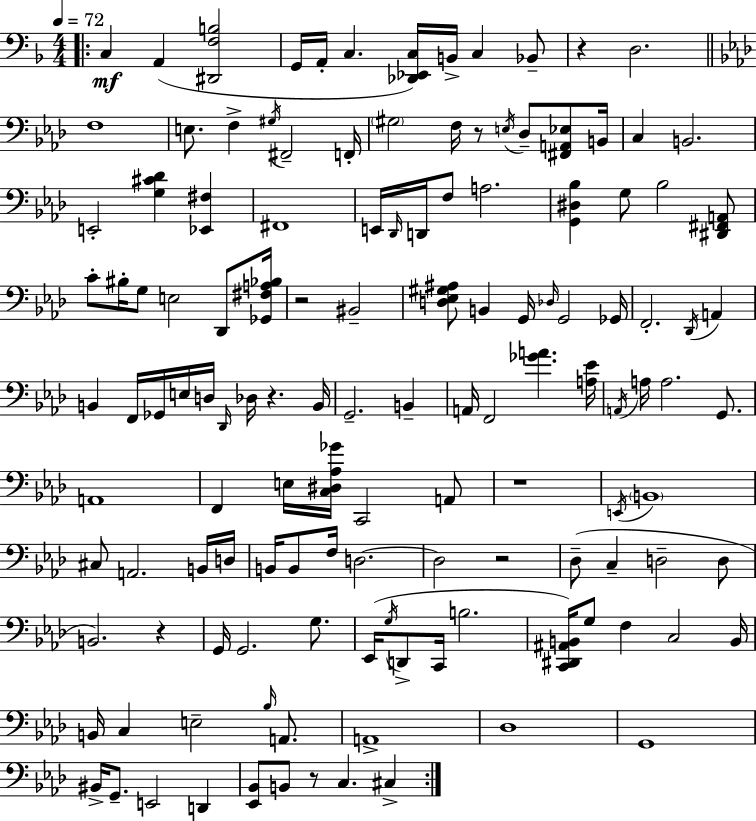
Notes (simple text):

C3/q A2/q [D#2,F3,B3]/h G2/s A2/s C3/q. [Db2,Eb2,C3]/s B2/s C3/q Bb2/e R/q D3/h. F3/w E3/e. F3/q {G#3/s} F#2/h F2/s G#3/h F3/s R/e {E3/s} Db3/e [F#2,A2,Eb3]/e B2/s C3/q B2/h. E2/h [G3,C#4,Db4]/q [Eb2,F#3]/q F#2/w E2/s {Db2/s} D2/s F3/e A3/h. [G2,D#3,Bb3]/q G3/e Bb3/h [D#2,F#2,A2]/e C4/e B#3/s G3/e E3/h Db2/e [Gb2,F#3,A3,Bb3]/s R/h B#2/h [D3,Eb3,G#3,A#3]/e B2/q G2/s {Db3/s} G2/h Gb2/s F2/h. {Db2/s} A2/q B2/q F2/s Gb2/s E3/s D3/s {Db2/s} Db3/s R/q. B2/s G2/h. B2/q A2/s F2/h [Gb4,A4]/q. [A3,Eb4]/s {A2/s} A3/s A3/h. G2/e. A2/w F2/q E3/s [C3,D#3,Ab3,Gb4]/s C2/h A2/e R/w {E2/s} B2/w C#3/e A2/h. B2/s D3/s B2/s B2/e F3/s D3/h. D3/h R/h Db3/e C3/q D3/h D3/e B2/h. R/q G2/s G2/h. G3/e. Eb2/s {G3/s} D2/e C2/s B3/h. [C2,D#2,A#2,B2]/s G3/e F3/q C3/h B2/s B2/s C3/q E3/h {Bb3/s} A2/e. A2/w Db3/w G2/w B#2/s G2/e. E2/h D2/q [Eb2,Bb2]/e B2/e R/e C3/q. C#3/q